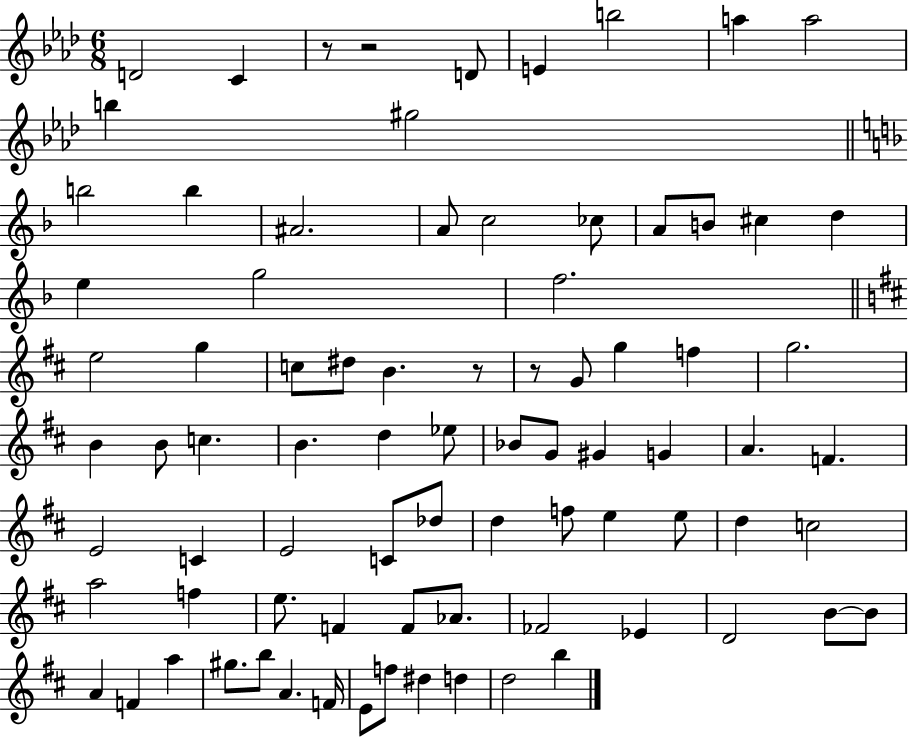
D4/h C4/q R/e R/h D4/e E4/q B5/h A5/q A5/h B5/q G#5/h B5/h B5/q A#4/h. A4/e C5/h Cb5/e A4/e B4/e C#5/q D5/q E5/q G5/h F5/h. E5/h G5/q C5/e D#5/e B4/q. R/e R/e G4/e G5/q F5/q G5/h. B4/q B4/e C5/q. B4/q. D5/q Eb5/e Bb4/e G4/e G#4/q G4/q A4/q. F4/q. E4/h C4/q E4/h C4/e Db5/e D5/q F5/e E5/q E5/e D5/q C5/h A5/h F5/q E5/e. F4/q F4/e Ab4/e. Fb4/h Eb4/q D4/h B4/e B4/e A4/q F4/q A5/q G#5/e. B5/e A4/q. F4/s E4/e F5/e D#5/q D5/q D5/h B5/q